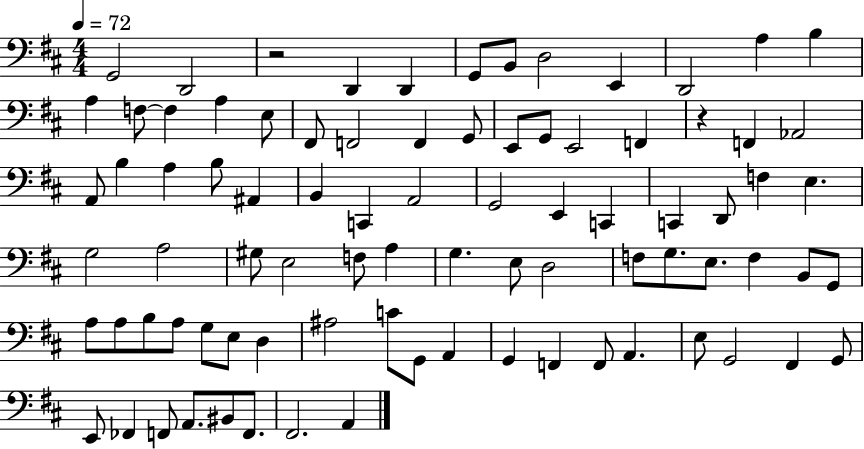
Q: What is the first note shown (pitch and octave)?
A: G2